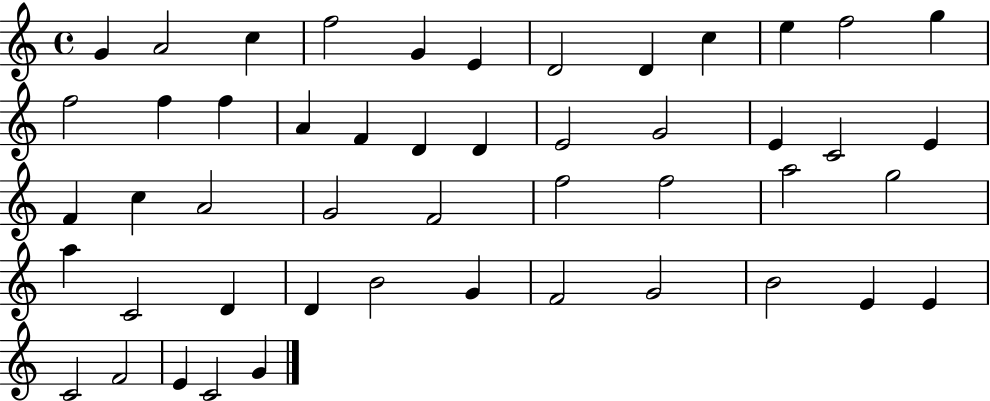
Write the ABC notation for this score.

X:1
T:
M:C
L:1/8
K:C
G2 A4 c2 | f4 G2 E2 | D4 D2 c2 | e2 f4 g2 |
f4 f2 f2 | A2 F2 D2 D2 | E4 G4 | E2 C4 E2 |
F2 c2 A4 | G4 F4 | f4 f4 | a4 g4 |
a2 C4 D2 | D2 B4 G2 | F4 G4 | B4 E2 E2 |
C4 F4 | E2 C4 G2 |]